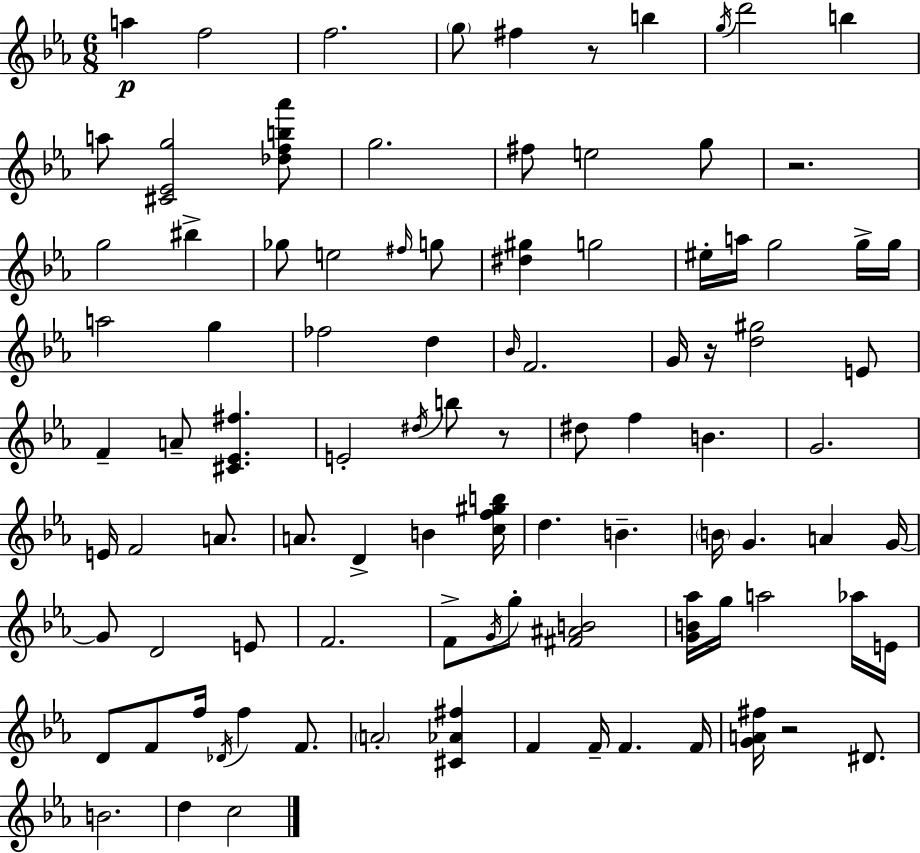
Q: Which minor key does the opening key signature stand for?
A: C minor